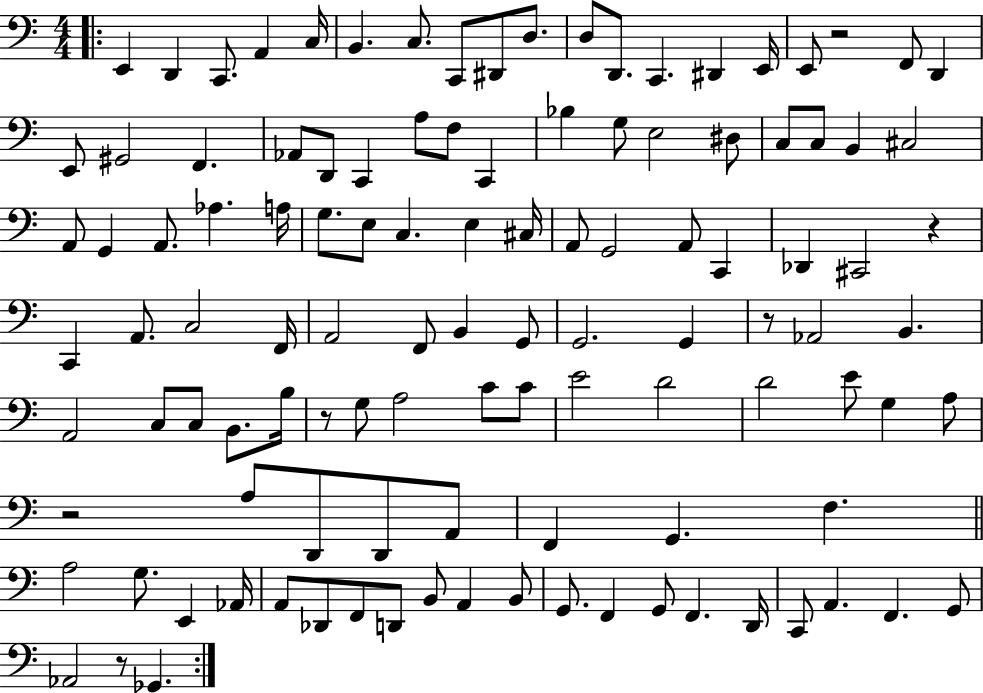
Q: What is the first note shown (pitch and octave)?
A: E2